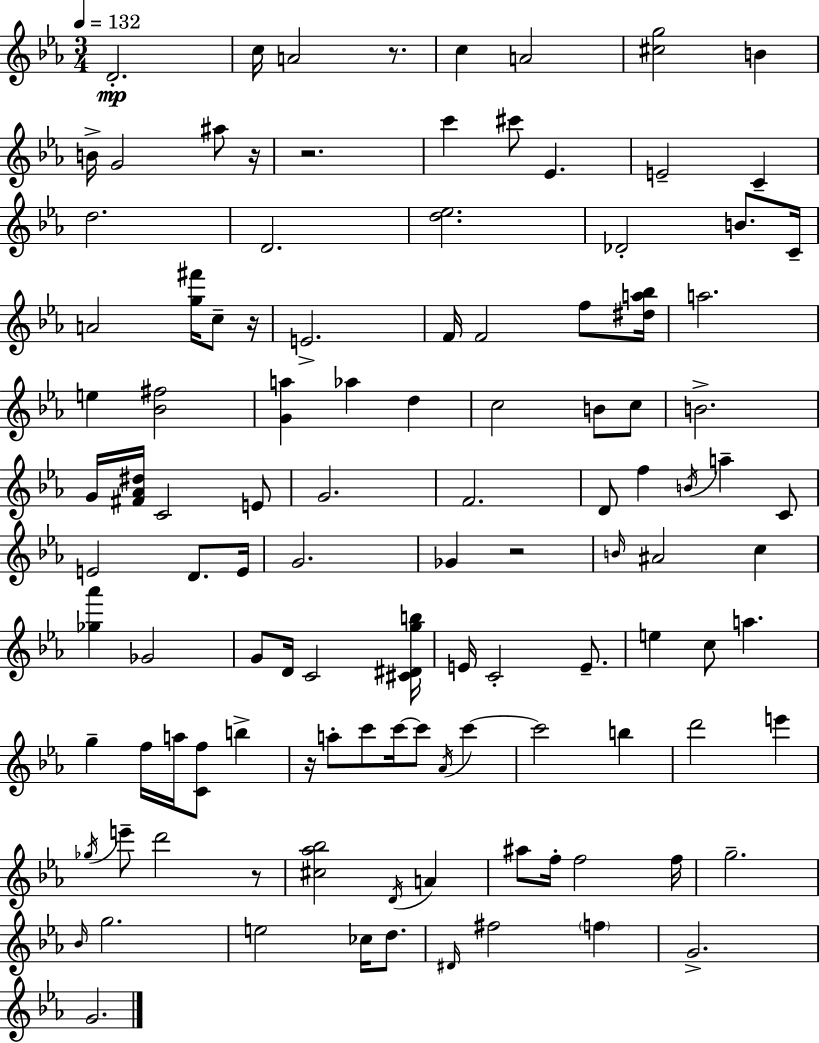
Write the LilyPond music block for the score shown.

{
  \clef treble
  \numericTimeSignature
  \time 3/4
  \key c \minor
  \tempo 4 = 132
  d'2.-.\mp | c''16 a'2 r8. | c''4 a'2 | <cis'' g''>2 b'4 | \break b'16-> g'2 ais''8 r16 | r2. | c'''4 cis'''8 ees'4. | e'2-- c'4-- | \break d''2. | d'2. | <d'' ees''>2. | des'2-. b'8. c'16-- | \break a'2 <g'' fis'''>16 c''8-- r16 | e'2.-> | f'16 f'2 f''8 <dis'' a'' bes''>16 | a''2. | \break e''4 <bes' fis''>2 | <g' a''>4 aes''4 d''4 | c''2 b'8 c''8 | b'2.-> | \break g'16 <fis' aes' dis''>16 c'2 e'8 | g'2. | f'2. | d'8 f''4 \acciaccatura { b'16 } a''4-- c'8 | \break e'2 d'8. e'16 | g'2. | ges'4 r2 | \grace { b'16 } ais'2 c''4 | \break <ges'' aes'''>4 ges'2 | g'8 d'16 c'2 <cis' dis' g'' b''>16 | e'16 c'2-. e'8.-- | e''4 c''8 a''4. | \break g''4-- f''16 a''16 <c' f''>8 b''4-> | r16 a''8-. c'''8 c'''16~ c'''8 \acciaccatura { aes'16 } c'''4~ | c'''2 b''4 | d'''2 e'''4 | \break \acciaccatura { ges''16 } e'''8-- d'''2 r8 | <cis'' aes'' bes''>2 \acciaccatura { d'16 } a'4 | ais''8 f''16-. f''2 f''16 | g''2.-- | \break \grace { bes'16 } g''2. | e''2 ces''16 d''8. | \grace { dis'16 } fis''2 \parenthesize f''4 | g'2.-> | \break g'2. | \bar "|."
}